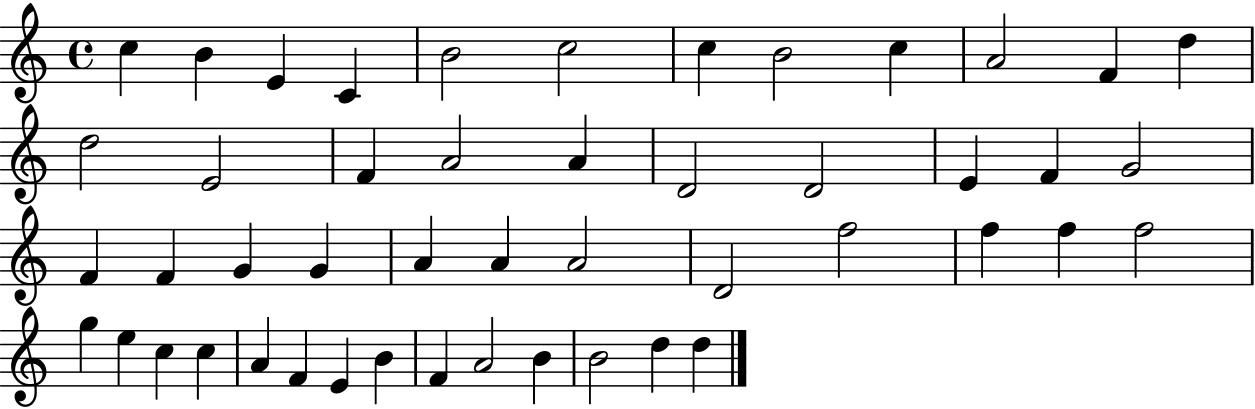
C5/q B4/q E4/q C4/q B4/h C5/h C5/q B4/h C5/q A4/h F4/q D5/q D5/h E4/h F4/q A4/h A4/q D4/h D4/h E4/q F4/q G4/h F4/q F4/q G4/q G4/q A4/q A4/q A4/h D4/h F5/h F5/q F5/q F5/h G5/q E5/q C5/q C5/q A4/q F4/q E4/q B4/q F4/q A4/h B4/q B4/h D5/q D5/q